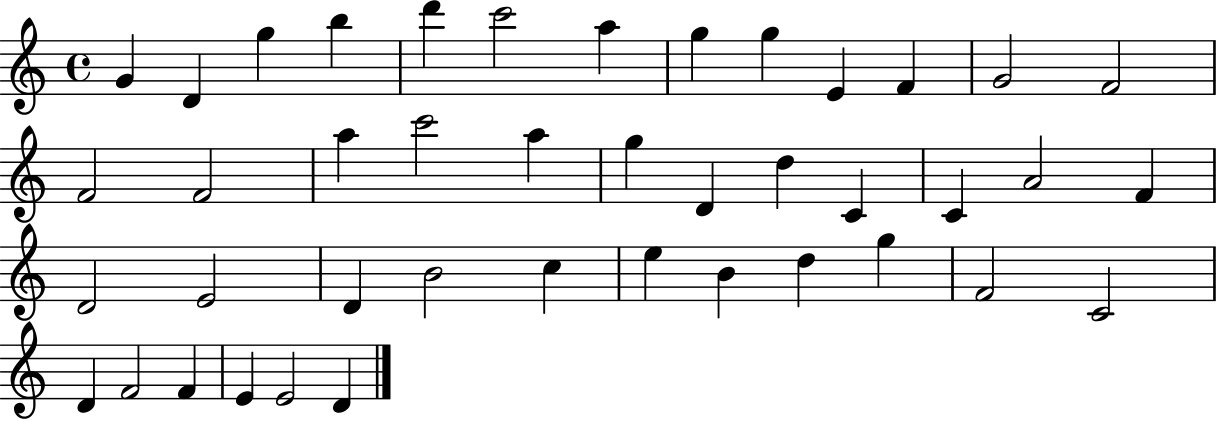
G4/q D4/q G5/q B5/q D6/q C6/h A5/q G5/q G5/q E4/q F4/q G4/h F4/h F4/h F4/h A5/q C6/h A5/q G5/q D4/q D5/q C4/q C4/q A4/h F4/q D4/h E4/h D4/q B4/h C5/q E5/q B4/q D5/q G5/q F4/h C4/h D4/q F4/h F4/q E4/q E4/h D4/q